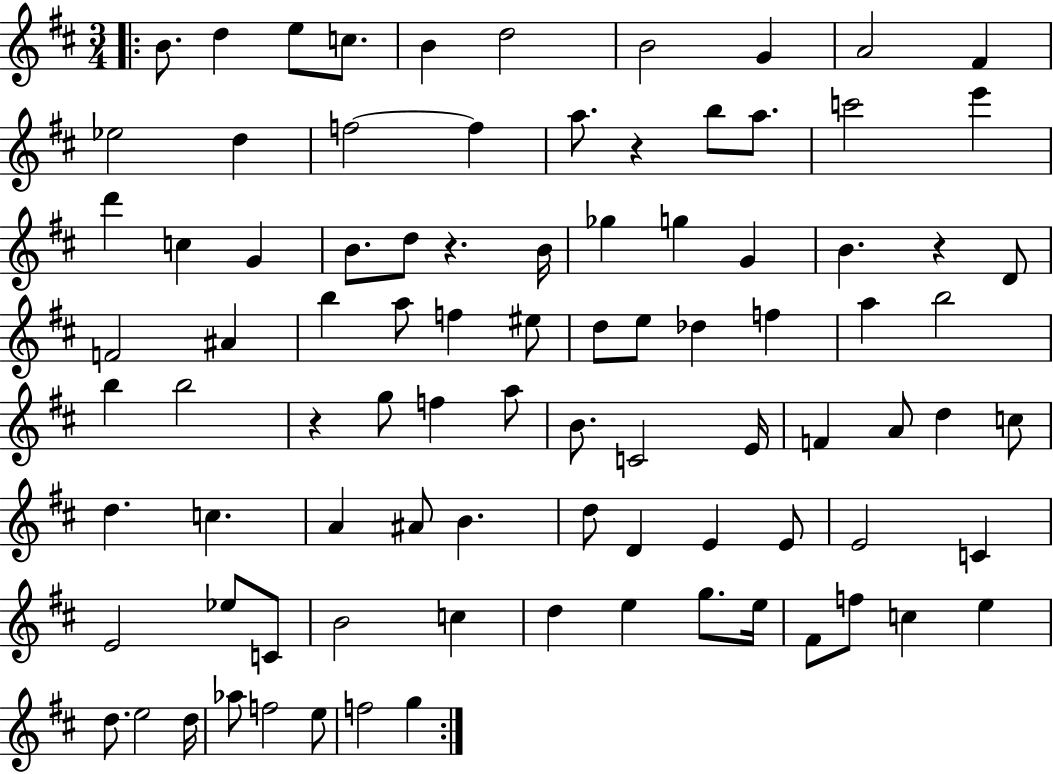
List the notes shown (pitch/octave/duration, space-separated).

B4/e. D5/q E5/e C5/e. B4/q D5/h B4/h G4/q A4/h F#4/q Eb5/h D5/q F5/h F5/q A5/e. R/q B5/e A5/e. C6/h E6/q D6/q C5/q G4/q B4/e. D5/e R/q. B4/s Gb5/q G5/q G4/q B4/q. R/q D4/e F4/h A#4/q B5/q A5/e F5/q E#5/e D5/e E5/e Db5/q F5/q A5/q B5/h B5/q B5/h R/q G5/e F5/q A5/e B4/e. C4/h E4/s F4/q A4/e D5/q C5/e D5/q. C5/q. A4/q A#4/e B4/q. D5/e D4/q E4/q E4/e E4/h C4/q E4/h Eb5/e C4/e B4/h C5/q D5/q E5/q G5/e. E5/s F#4/e F5/e C5/q E5/q D5/e. E5/h D5/s Ab5/e F5/h E5/e F5/h G5/q